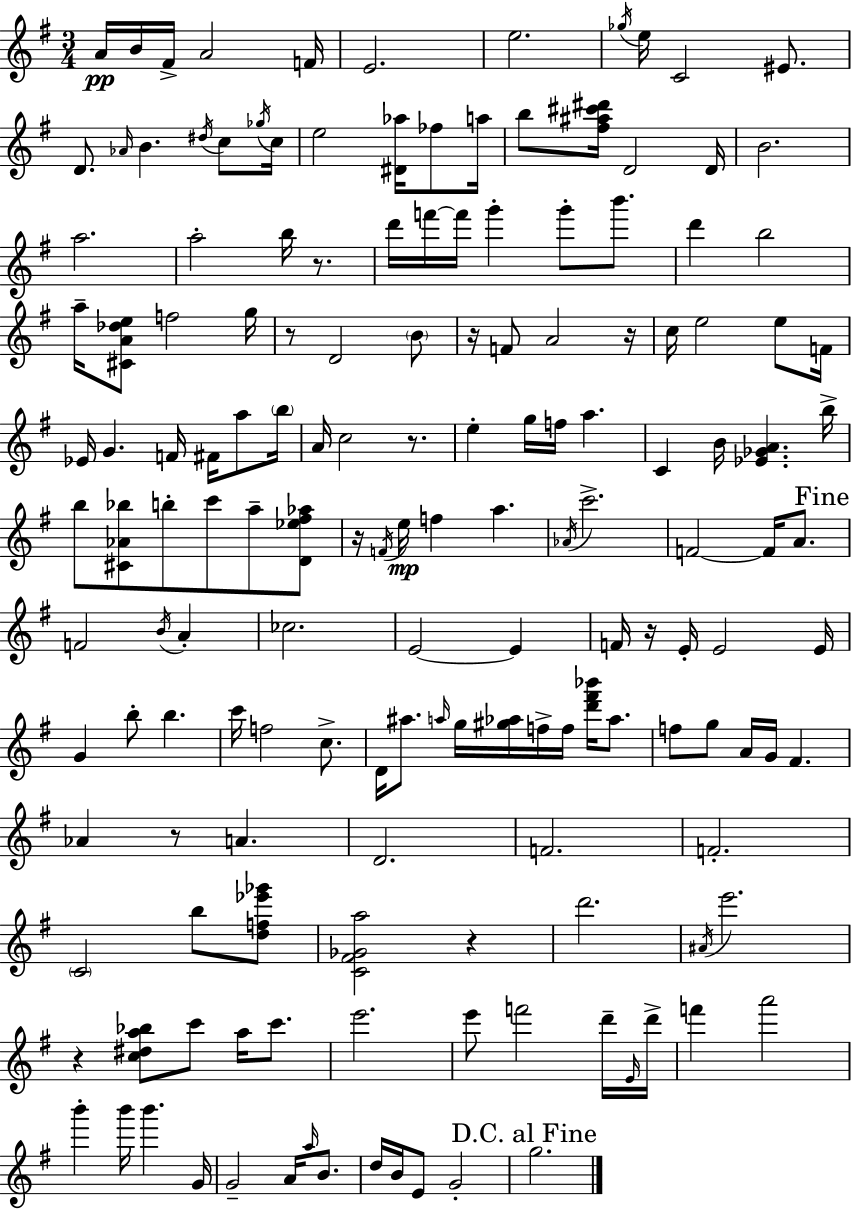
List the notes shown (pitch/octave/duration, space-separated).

A4/s B4/s F#4/s A4/h F4/s E4/h. E5/h. {Gb5/s} E5/s C4/h E#4/e. D4/e. {Ab4/s} B4/q. {D#5/s} C5/e {Gb5/s} C5/s E5/h [D#4,Ab5]/s Fb5/e A5/s B5/e [F#5,A#5,C#6,D#6]/s D4/h D4/s B4/h. A5/h. A5/h B5/s R/e. D6/s F6/s F6/s G6/q G6/e B6/e. D6/q B5/h A5/s [C#4,A4,Db5,E5]/e F5/h G5/s R/e D4/h B4/e R/s F4/e A4/h R/s C5/s E5/h E5/e F4/s Eb4/s G4/q. F4/s F#4/s A5/e B5/s A4/s C5/h R/e. E5/q G5/s F5/s A5/q. C4/q B4/s [Eb4,Gb4,A4]/q. B5/s B5/e [C#4,Ab4,Bb5]/e B5/e C6/e A5/e [D4,Eb5,F#5,Ab5]/e R/s {F4/s} E5/s F5/q A5/q. {Ab4/s} C6/h. F4/h F4/s A4/e. F4/h {B4/s} A4/q Cb5/h. E4/h E4/q F4/s R/s E4/s E4/h E4/s G4/q B5/e B5/q. C6/s F5/h C5/e. D4/s A#5/e. {A5/s} G5/s [G#5,Ab5]/s F5/s F5/s [D6,F#6,Bb6]/s Ab5/e. F5/e G5/e A4/s G4/s F#4/q. Ab4/q R/e A4/q. D4/h. F4/h. F4/h. C4/h B5/e [D5,F5,Eb6,Gb6]/e [C4,F#4,Gb4,A5]/h R/q D6/h. {A#4/s} E6/h. R/q [C5,D#5,A5,Bb5]/e C6/e A5/s C6/e. E6/h. E6/e F6/h D6/s {E4/s} D6/s F6/q A6/h B6/q B6/s B6/q. G4/s G4/h A4/s {A5/s} B4/e. D5/s B4/s E4/e G4/h G5/h.